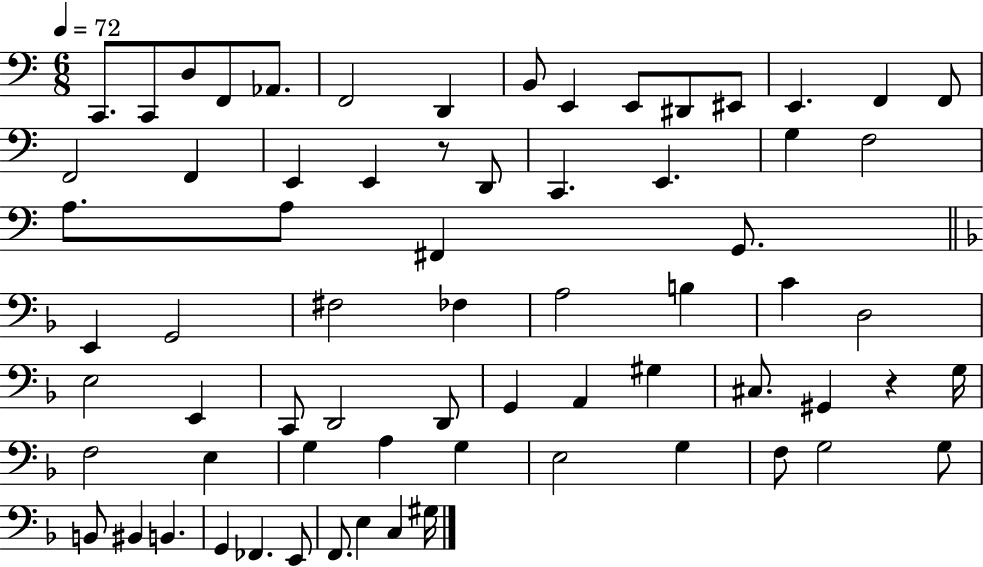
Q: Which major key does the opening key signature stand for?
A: C major